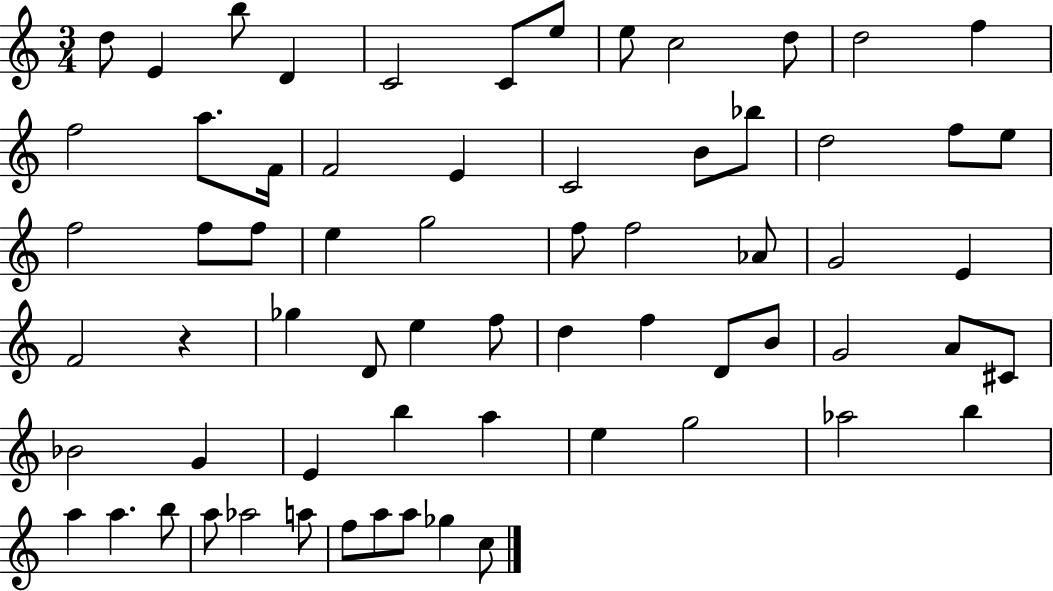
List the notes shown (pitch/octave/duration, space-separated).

D5/e E4/q B5/e D4/q C4/h C4/e E5/e E5/e C5/h D5/e D5/h F5/q F5/h A5/e. F4/s F4/h E4/q C4/h B4/e Bb5/e D5/h F5/e E5/e F5/h F5/e F5/e E5/q G5/h F5/e F5/h Ab4/e G4/h E4/q F4/h R/q Gb5/q D4/e E5/q F5/e D5/q F5/q D4/e B4/e G4/h A4/e C#4/e Bb4/h G4/q E4/q B5/q A5/q E5/q G5/h Ab5/h B5/q A5/q A5/q. B5/e A5/e Ab5/h A5/e F5/e A5/e A5/e Gb5/q C5/e